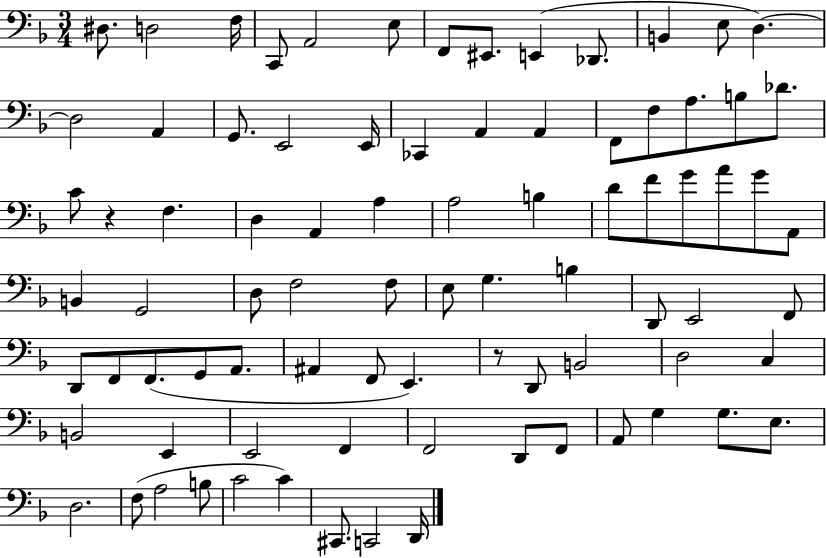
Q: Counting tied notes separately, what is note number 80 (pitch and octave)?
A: C#2